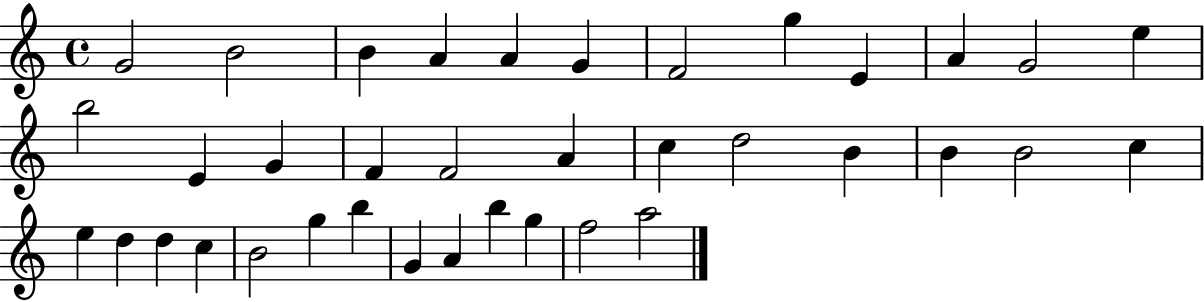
X:1
T:
M:C
L:1/8
K:C
G4 B4 | B2 A2 A2 G2 | F4 g2 E2 | A2 G4 e2 |
b4 E2 G2 | F2 F4 A2 | c2 d4 B2 | B2 B4 c2 |
e2 d2 d2 c2 | B4 g2 b2 | G2 A2 b2 g2 | f4 a4 |]